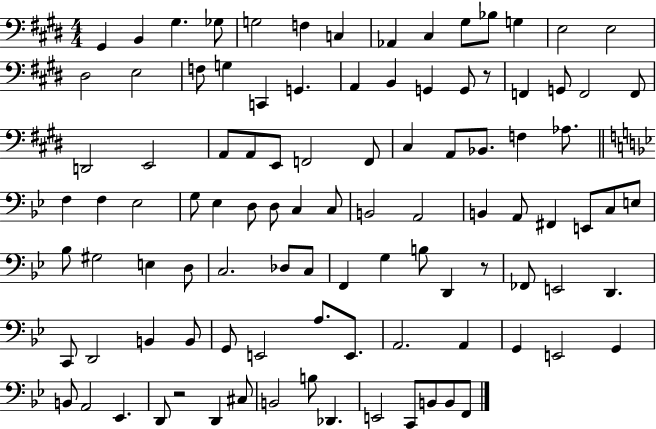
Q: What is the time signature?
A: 4/4